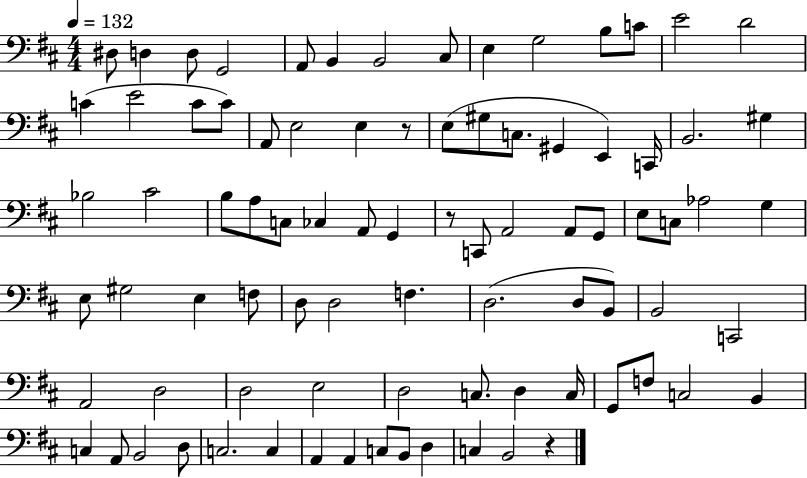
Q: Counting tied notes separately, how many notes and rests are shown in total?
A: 85